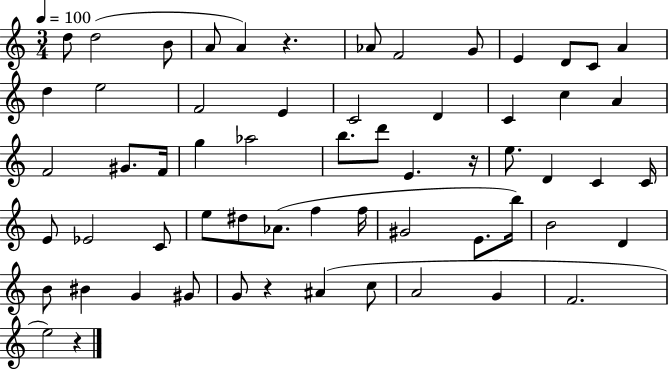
{
  \clef treble
  \numericTimeSignature
  \time 3/4
  \key c \major
  \tempo 4 = 100
  d''8 d''2( b'8 | a'8 a'4) r4. | aes'8 f'2 g'8 | e'4 d'8 c'8 a'4 | \break d''4 e''2 | f'2 e'4 | c'2 d'4 | c'4 c''4 a'4 | \break f'2 gis'8. f'16 | g''4 aes''2 | b''8. d'''8 e'4. r16 | e''8. d'4 c'4 c'16 | \break e'8 ees'2 c'8 | e''8 dis''8 aes'8.( f''4 f''16 | gis'2 e'8. b''16) | b'2 d'4 | \break b'8 bis'4 g'4 gis'8 | g'8 r4 ais'4( c''8 | a'2 g'4 | f'2. | \break e''2) r4 | \bar "|."
}